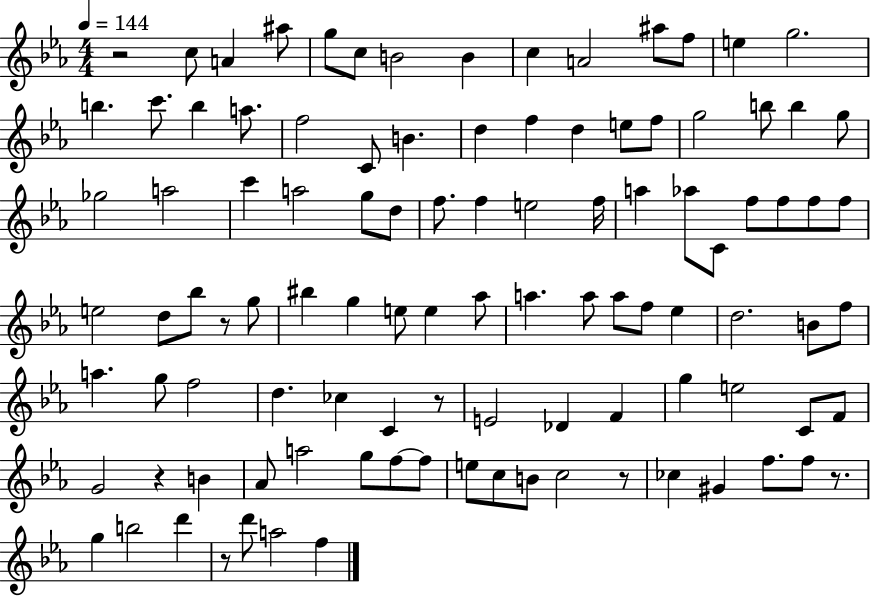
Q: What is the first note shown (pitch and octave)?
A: C5